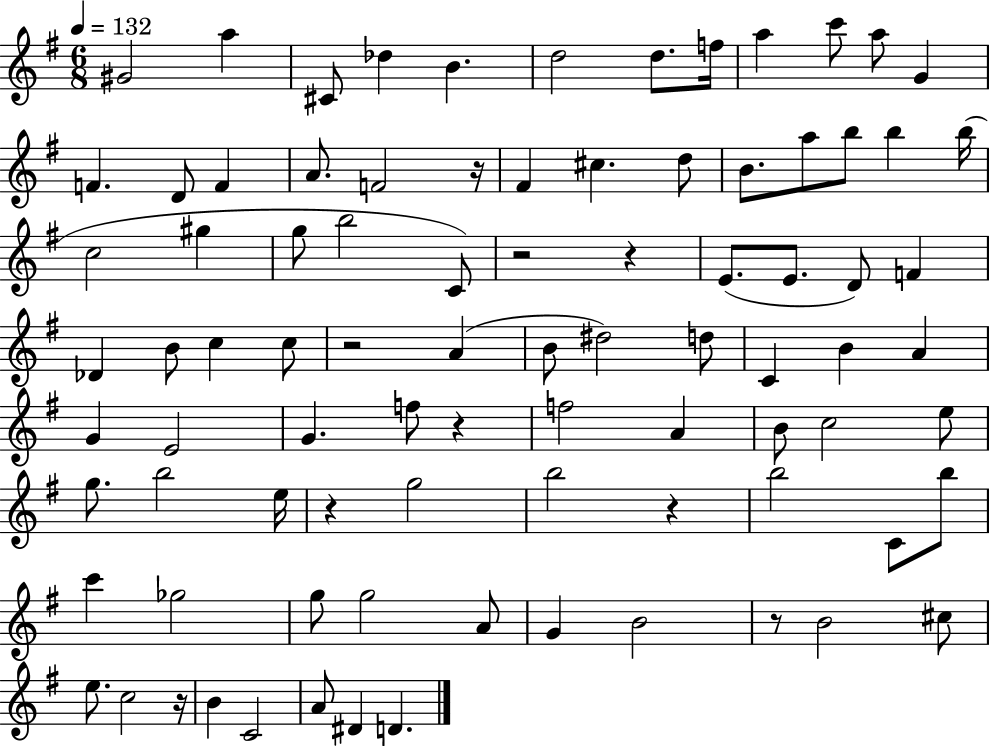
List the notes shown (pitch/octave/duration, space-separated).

G#4/h A5/q C#4/e Db5/q B4/q. D5/h D5/e. F5/s A5/q C6/e A5/e G4/q F4/q. D4/e F4/q A4/e. F4/h R/s F#4/q C#5/q. D5/e B4/e. A5/e B5/e B5/q B5/s C5/h G#5/q G5/e B5/h C4/e R/h R/q E4/e. E4/e. D4/e F4/q Db4/q B4/e C5/q C5/e R/h A4/q B4/e D#5/h D5/e C4/q B4/q A4/q G4/q E4/h G4/q. F5/e R/q F5/h A4/q B4/e C5/h E5/e G5/e. B5/h E5/s R/q G5/h B5/h R/q B5/h C4/e B5/e C6/q Gb5/h G5/e G5/h A4/e G4/q B4/h R/e B4/h C#5/e E5/e. C5/h R/s B4/q C4/h A4/e D#4/q D4/q.